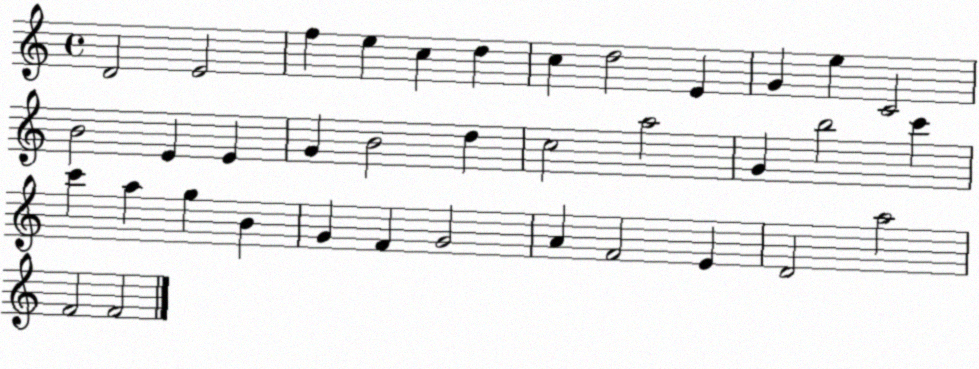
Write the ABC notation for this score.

X:1
T:
M:C
L:1/8
K:C
D4 E4 | f2 e2 c2 d2 | c2 d4 E2 | G2 e2 C4 |
B4 E2 E2 | G2 B4 d2 | c4 a4 | G2 b4 c'2 |
c'2 a2 g2 B2 | G2 F2 G4 | A2 F4 E2 | D4 a4 |
F4 F4 |]